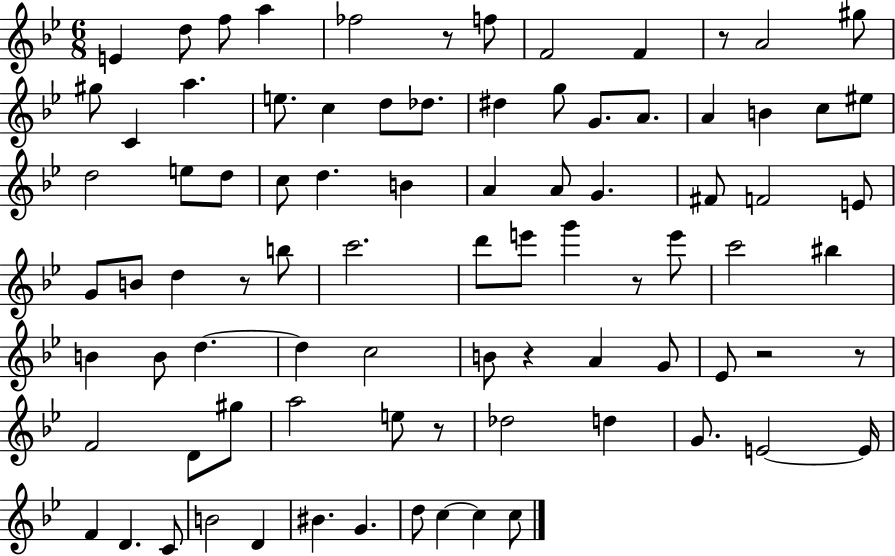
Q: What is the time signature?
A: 6/8